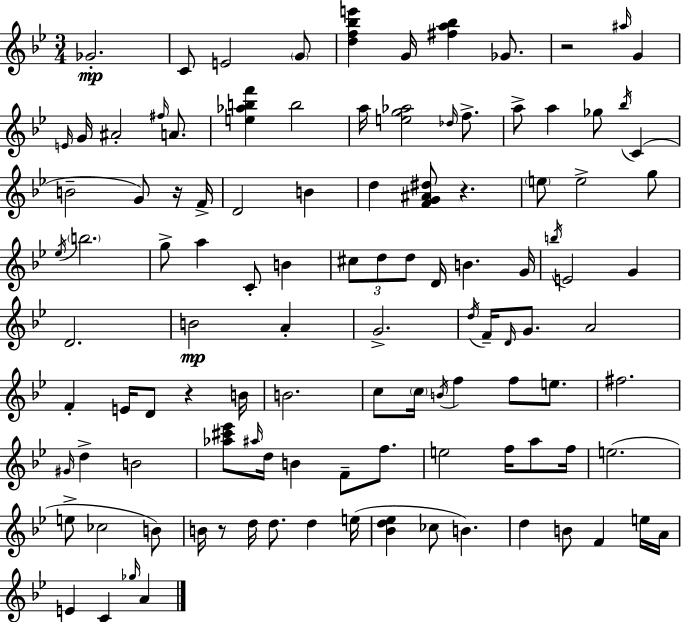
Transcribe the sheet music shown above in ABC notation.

X:1
T:
M:3/4
L:1/8
K:Bb
!mp!._G6 | C =E4 G | [dfb=e']2 G/2 [^fab]2 _G3/2 | z4 {^a/2} G2 |
{=E/2} G/2 .^A4 {^f/2} =A3/2 | [=e_a=bf']2 =b4 | a/2 [=eg_a]4 {_d/2} !accent!f3/2 | !accent!a a2 _g {/b/2} (C2 |
!tenuto!=B4 G) z/2 !accent!F/2 | D4 =B2 | d2 [FG^A^d] z3 | =e !accent!=e4 g |
{/e/2} =b6 | !accent!g a2 .C =B2 | (3^c d d D/2 =B3 G/2 | {/=b/2} =E4 G2 |
D6 | !mp!=B4 .A2 | !accent!G6 | {/d/2} !tenuto!F/2 {D/2} G3/2 A4 |
.F2 =E/2 D z2 =B/2 | =B6 | c c/2 {/=B/2} f2 f =e3/2 | ^f6 |
{^G/2} !accent!d2 =B4 | [_a^c'e'] {^a/2} d/2 =B2 !tenuto!F f3/2 | =e4 f/2 a f/2 | (=e6 |
!accent!=e _c4 =B) | =B/2 z d/2 d3/2 d2 (=e/2 | [Bde]2 _c =B3) | d2 =B F2 =e/2 A/2 |
=E2 C2 {_g/2} A2 |]